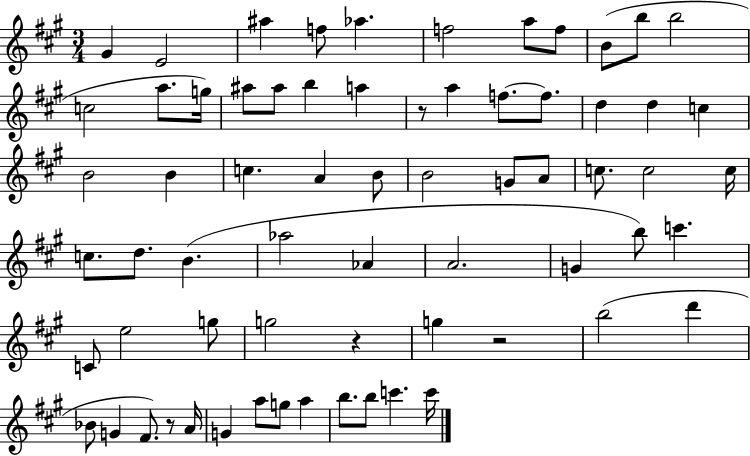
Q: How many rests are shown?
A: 4